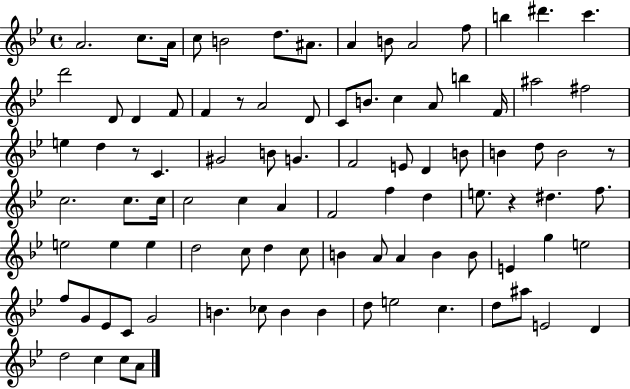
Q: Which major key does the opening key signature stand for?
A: Bb major